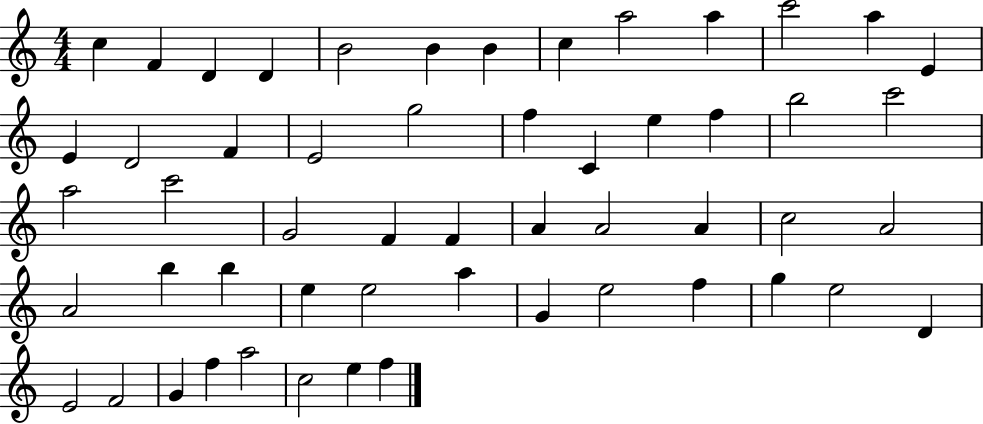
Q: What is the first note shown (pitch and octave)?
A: C5